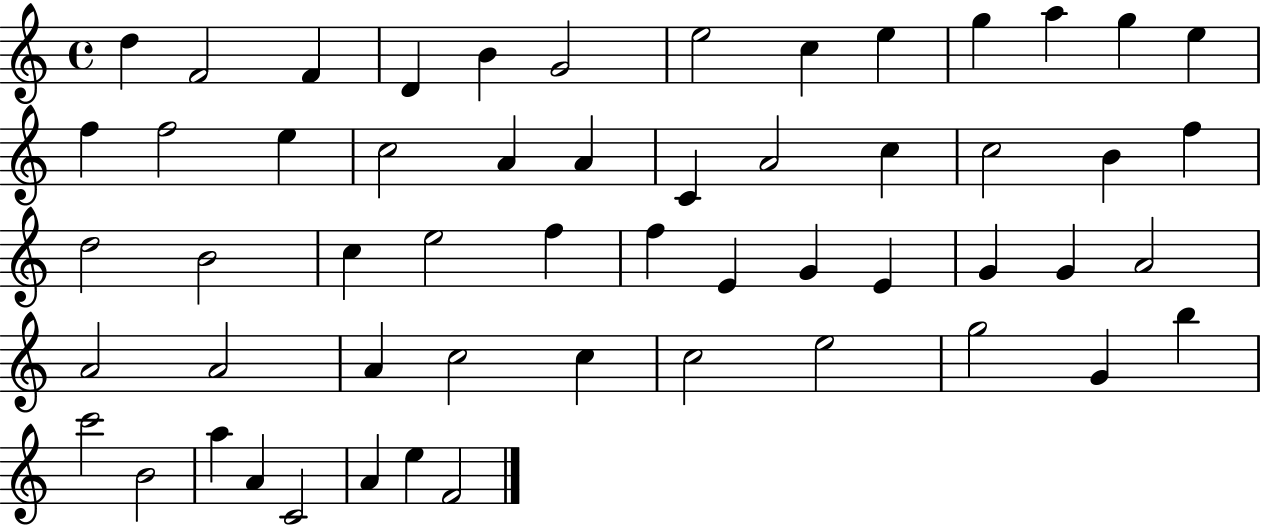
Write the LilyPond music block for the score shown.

{
  \clef treble
  \time 4/4
  \defaultTimeSignature
  \key c \major
  d''4 f'2 f'4 | d'4 b'4 g'2 | e''2 c''4 e''4 | g''4 a''4 g''4 e''4 | \break f''4 f''2 e''4 | c''2 a'4 a'4 | c'4 a'2 c''4 | c''2 b'4 f''4 | \break d''2 b'2 | c''4 e''2 f''4 | f''4 e'4 g'4 e'4 | g'4 g'4 a'2 | \break a'2 a'2 | a'4 c''2 c''4 | c''2 e''2 | g''2 g'4 b''4 | \break c'''2 b'2 | a''4 a'4 c'2 | a'4 e''4 f'2 | \bar "|."
}